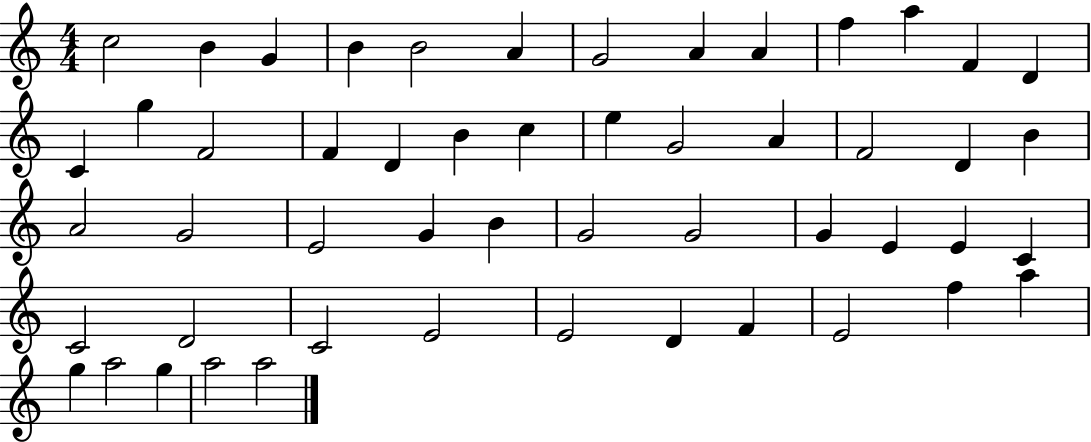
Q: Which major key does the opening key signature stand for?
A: C major